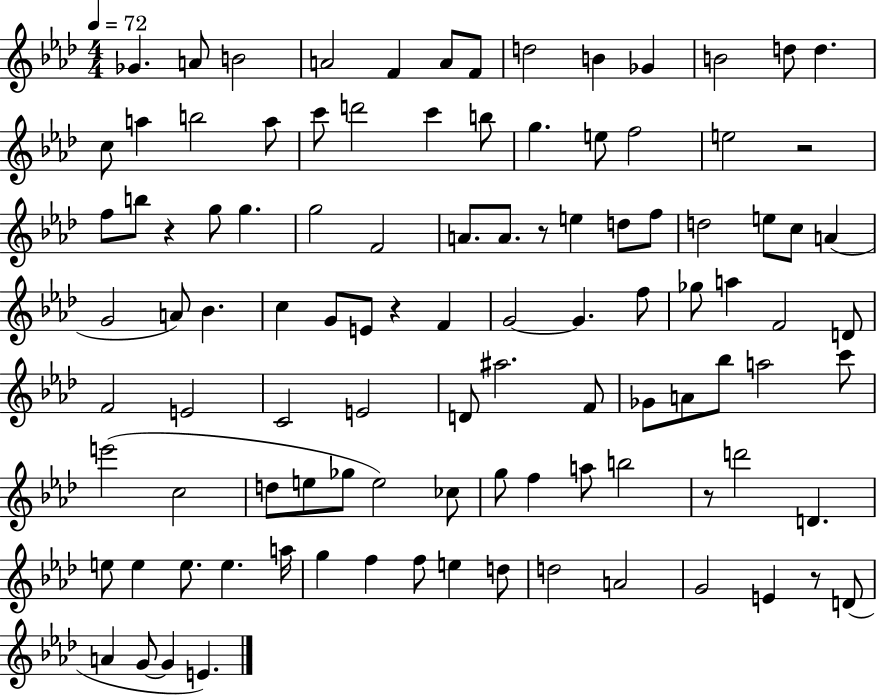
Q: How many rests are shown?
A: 6